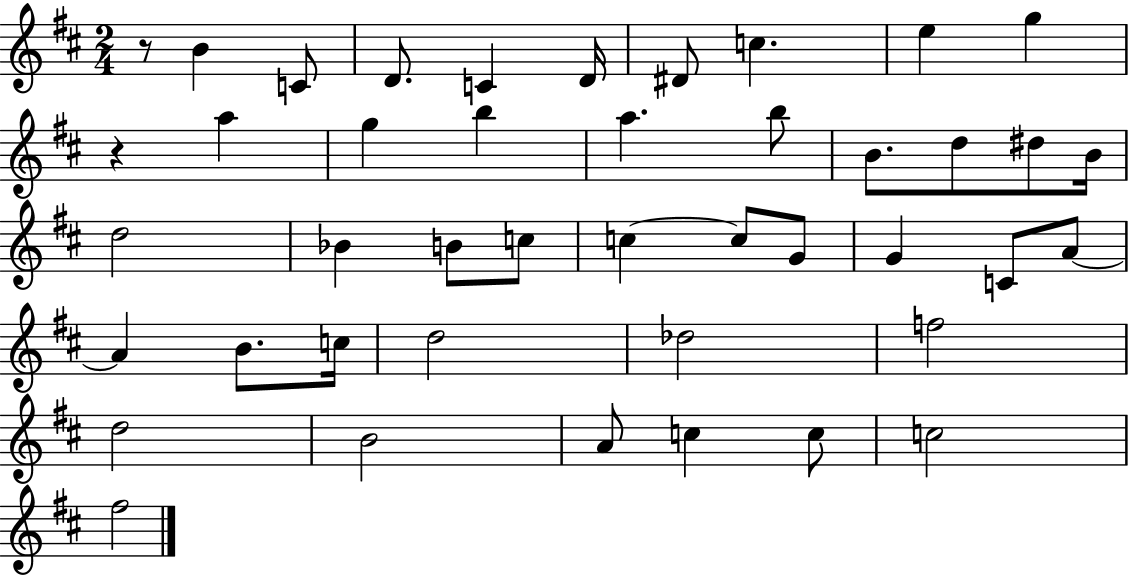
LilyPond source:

{
  \clef treble
  \numericTimeSignature
  \time 2/4
  \key d \major
  r8 b'4 c'8 | d'8. c'4 d'16 | dis'8 c''4. | e''4 g''4 | \break r4 a''4 | g''4 b''4 | a''4. b''8 | b'8. d''8 dis''8 b'16 | \break d''2 | bes'4 b'8 c''8 | c''4~ c''8 g'8 | g'4 c'8 a'8~ | \break a'4 b'8. c''16 | d''2 | des''2 | f''2 | \break d''2 | b'2 | a'8 c''4 c''8 | c''2 | \break fis''2 | \bar "|."
}